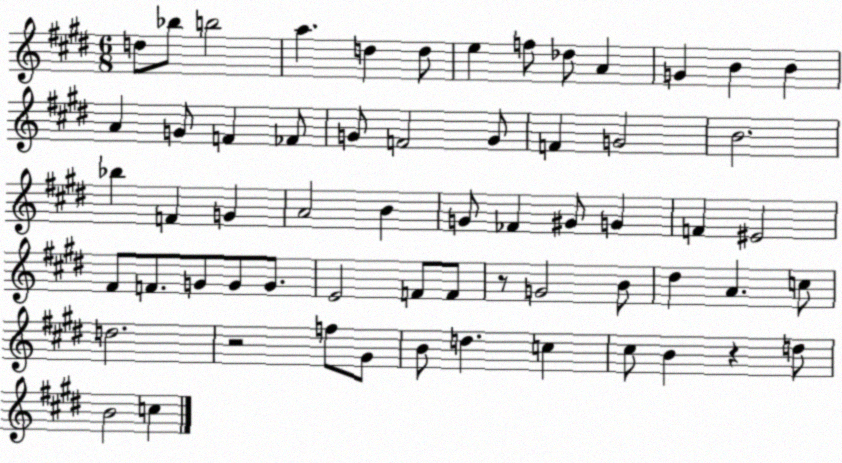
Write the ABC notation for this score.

X:1
T:
M:6/8
L:1/8
K:E
=d _b =b4 | a3 =d2 =d | e2 =f _d A2 | =G2 B2 B2 |
A2 =G =F2 _F | =G =F4 =G | =F2 =G4 | B6 |
_b2 =F2 =G2 | A4 B2 | =G _F2 ^G =G2 | =F2 ^E4 |
F =F3/2 =G =G =G3/2 | E4 =F =F | z =G4 B | d2 A3 =c |
=d6 | z4 =f G | B =d3 =c2 | c B2 z2 =d |
B4 =c2 |]